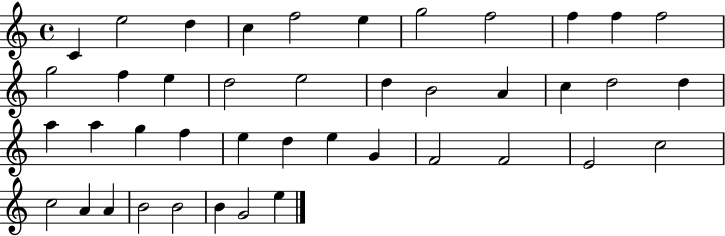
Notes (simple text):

C4/q E5/h D5/q C5/q F5/h E5/q G5/h F5/h F5/q F5/q F5/h G5/h F5/q E5/q D5/h E5/h D5/q B4/h A4/q C5/q D5/h D5/q A5/q A5/q G5/q F5/q E5/q D5/q E5/q G4/q F4/h F4/h E4/h C5/h C5/h A4/q A4/q B4/h B4/h B4/q G4/h E5/q